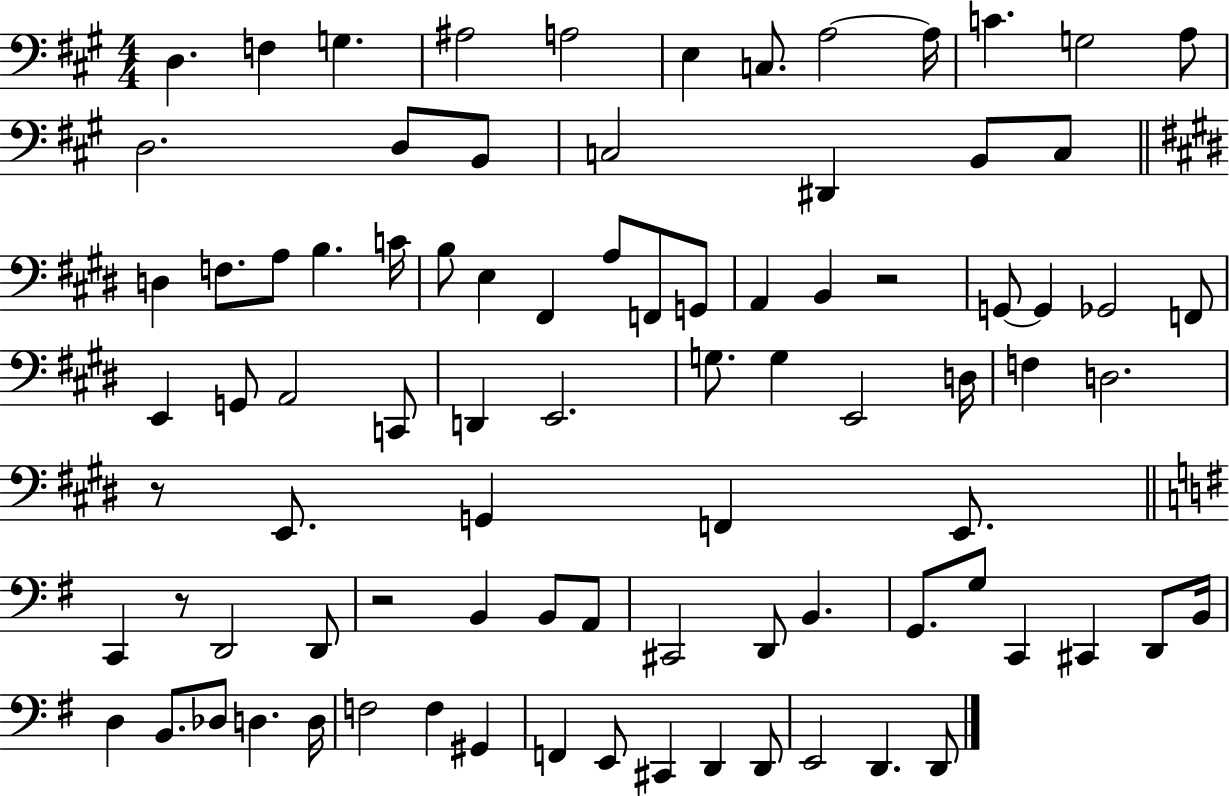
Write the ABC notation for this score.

X:1
T:
M:4/4
L:1/8
K:A clef=bass
D,3 =F,2 =G,3 | ^A,4 =A,4 | E,2 =C,3/2 A,4- A,/2 | =C3 =G,4 A, |
D,6 D, B,, | =C,4 ^D,,2 B,, =C, ||
K:E clef=bass
=D,2 =F,3/2 A, B,3 =C/2 | B, E,2 F,,2 A, =F,, =G,, | A,,2 B,,2 z4 | =G,,- =G,,2 _G,,4 =F,, |
E,,2 =G,, A,,4 =C,, | =D,,2 E,,6 | =G,3/2 =G,2 E,,4 =D,/2 | =F,2 =D,6 |
z E,,3/2 =G,,2 =F,,2 E,,3/2 ||
K:G clef=bass
C,,2 z D,,4 D,, | z4 B,,2 B,, A,, | ^C,,4 D,, B,,3 | G,,3/2 G, C,,2 ^C,,2 D,, B,,/2 |
D,2 B,,3/2 _D, =D,3 =D,/2 | =F,4 =F,2 ^G,,2 | =F,,2 E,, ^C,,2 D,,2 D,, | E,,4 D,,3 D,, |]